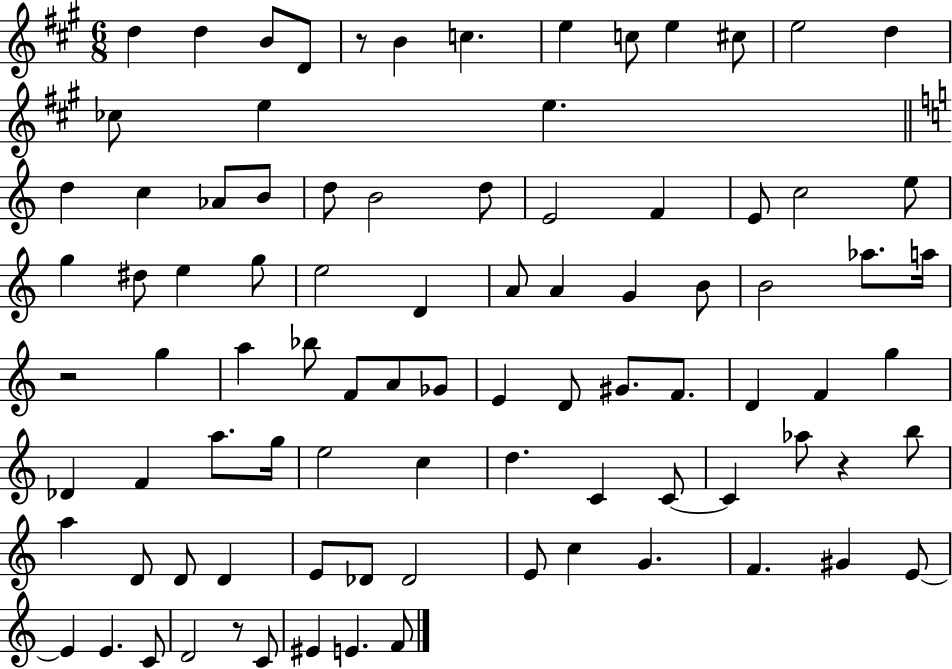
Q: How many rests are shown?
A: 4